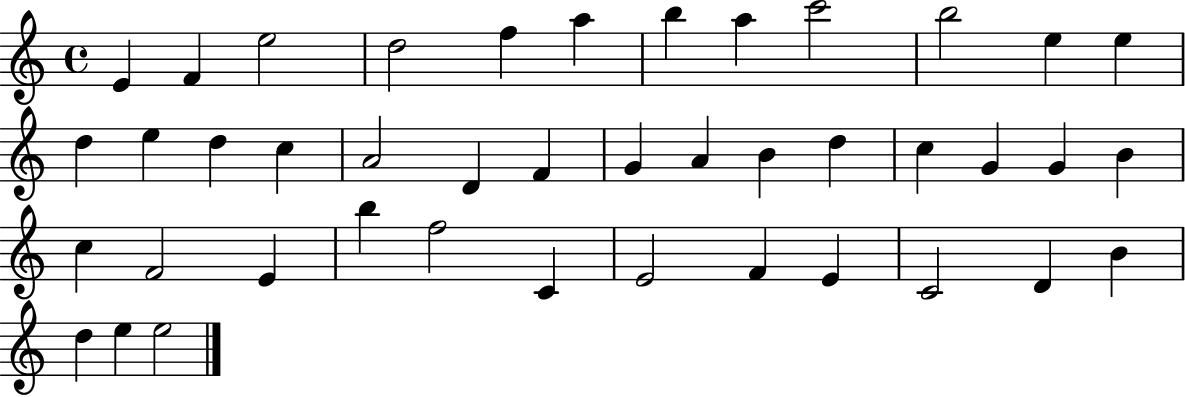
E4/q F4/q E5/h D5/h F5/q A5/q B5/q A5/q C6/h B5/h E5/q E5/q D5/q E5/q D5/q C5/q A4/h D4/q F4/q G4/q A4/q B4/q D5/q C5/q G4/q G4/q B4/q C5/q F4/h E4/q B5/q F5/h C4/q E4/h F4/q E4/q C4/h D4/q B4/q D5/q E5/q E5/h